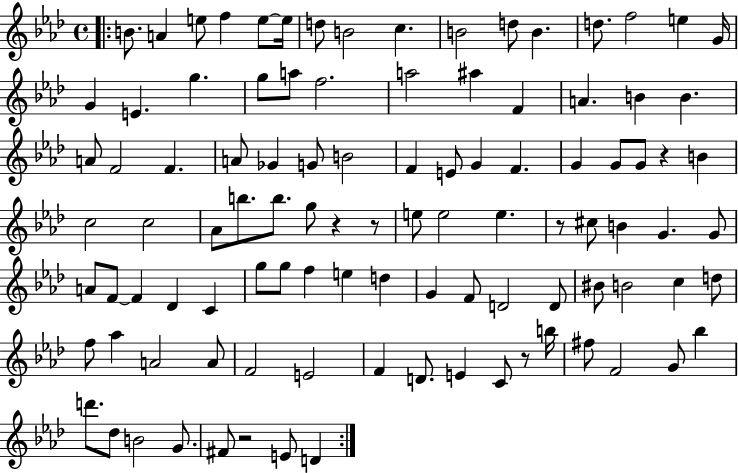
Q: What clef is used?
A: treble